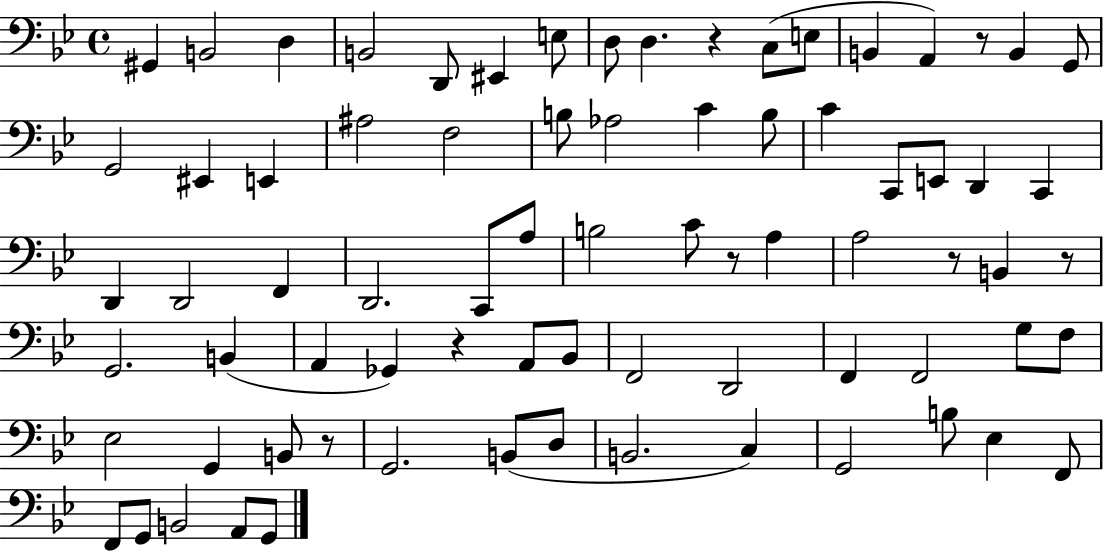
G#2/q B2/h D3/q B2/h D2/e E#2/q E3/e D3/e D3/q. R/q C3/e E3/e B2/q A2/q R/e B2/q G2/e G2/h E#2/q E2/q A#3/h F3/h B3/e Ab3/h C4/q B3/e C4/q C2/e E2/e D2/q C2/q D2/q D2/h F2/q D2/h. C2/e A3/e B3/h C4/e R/e A3/q A3/h R/e B2/q R/e G2/h. B2/q A2/q Gb2/q R/q A2/e Bb2/e F2/h D2/h F2/q F2/h G3/e F3/e Eb3/h G2/q B2/e R/e G2/h. B2/e D3/e B2/h. C3/q G2/h B3/e Eb3/q F2/e F2/e G2/e B2/h A2/e G2/e